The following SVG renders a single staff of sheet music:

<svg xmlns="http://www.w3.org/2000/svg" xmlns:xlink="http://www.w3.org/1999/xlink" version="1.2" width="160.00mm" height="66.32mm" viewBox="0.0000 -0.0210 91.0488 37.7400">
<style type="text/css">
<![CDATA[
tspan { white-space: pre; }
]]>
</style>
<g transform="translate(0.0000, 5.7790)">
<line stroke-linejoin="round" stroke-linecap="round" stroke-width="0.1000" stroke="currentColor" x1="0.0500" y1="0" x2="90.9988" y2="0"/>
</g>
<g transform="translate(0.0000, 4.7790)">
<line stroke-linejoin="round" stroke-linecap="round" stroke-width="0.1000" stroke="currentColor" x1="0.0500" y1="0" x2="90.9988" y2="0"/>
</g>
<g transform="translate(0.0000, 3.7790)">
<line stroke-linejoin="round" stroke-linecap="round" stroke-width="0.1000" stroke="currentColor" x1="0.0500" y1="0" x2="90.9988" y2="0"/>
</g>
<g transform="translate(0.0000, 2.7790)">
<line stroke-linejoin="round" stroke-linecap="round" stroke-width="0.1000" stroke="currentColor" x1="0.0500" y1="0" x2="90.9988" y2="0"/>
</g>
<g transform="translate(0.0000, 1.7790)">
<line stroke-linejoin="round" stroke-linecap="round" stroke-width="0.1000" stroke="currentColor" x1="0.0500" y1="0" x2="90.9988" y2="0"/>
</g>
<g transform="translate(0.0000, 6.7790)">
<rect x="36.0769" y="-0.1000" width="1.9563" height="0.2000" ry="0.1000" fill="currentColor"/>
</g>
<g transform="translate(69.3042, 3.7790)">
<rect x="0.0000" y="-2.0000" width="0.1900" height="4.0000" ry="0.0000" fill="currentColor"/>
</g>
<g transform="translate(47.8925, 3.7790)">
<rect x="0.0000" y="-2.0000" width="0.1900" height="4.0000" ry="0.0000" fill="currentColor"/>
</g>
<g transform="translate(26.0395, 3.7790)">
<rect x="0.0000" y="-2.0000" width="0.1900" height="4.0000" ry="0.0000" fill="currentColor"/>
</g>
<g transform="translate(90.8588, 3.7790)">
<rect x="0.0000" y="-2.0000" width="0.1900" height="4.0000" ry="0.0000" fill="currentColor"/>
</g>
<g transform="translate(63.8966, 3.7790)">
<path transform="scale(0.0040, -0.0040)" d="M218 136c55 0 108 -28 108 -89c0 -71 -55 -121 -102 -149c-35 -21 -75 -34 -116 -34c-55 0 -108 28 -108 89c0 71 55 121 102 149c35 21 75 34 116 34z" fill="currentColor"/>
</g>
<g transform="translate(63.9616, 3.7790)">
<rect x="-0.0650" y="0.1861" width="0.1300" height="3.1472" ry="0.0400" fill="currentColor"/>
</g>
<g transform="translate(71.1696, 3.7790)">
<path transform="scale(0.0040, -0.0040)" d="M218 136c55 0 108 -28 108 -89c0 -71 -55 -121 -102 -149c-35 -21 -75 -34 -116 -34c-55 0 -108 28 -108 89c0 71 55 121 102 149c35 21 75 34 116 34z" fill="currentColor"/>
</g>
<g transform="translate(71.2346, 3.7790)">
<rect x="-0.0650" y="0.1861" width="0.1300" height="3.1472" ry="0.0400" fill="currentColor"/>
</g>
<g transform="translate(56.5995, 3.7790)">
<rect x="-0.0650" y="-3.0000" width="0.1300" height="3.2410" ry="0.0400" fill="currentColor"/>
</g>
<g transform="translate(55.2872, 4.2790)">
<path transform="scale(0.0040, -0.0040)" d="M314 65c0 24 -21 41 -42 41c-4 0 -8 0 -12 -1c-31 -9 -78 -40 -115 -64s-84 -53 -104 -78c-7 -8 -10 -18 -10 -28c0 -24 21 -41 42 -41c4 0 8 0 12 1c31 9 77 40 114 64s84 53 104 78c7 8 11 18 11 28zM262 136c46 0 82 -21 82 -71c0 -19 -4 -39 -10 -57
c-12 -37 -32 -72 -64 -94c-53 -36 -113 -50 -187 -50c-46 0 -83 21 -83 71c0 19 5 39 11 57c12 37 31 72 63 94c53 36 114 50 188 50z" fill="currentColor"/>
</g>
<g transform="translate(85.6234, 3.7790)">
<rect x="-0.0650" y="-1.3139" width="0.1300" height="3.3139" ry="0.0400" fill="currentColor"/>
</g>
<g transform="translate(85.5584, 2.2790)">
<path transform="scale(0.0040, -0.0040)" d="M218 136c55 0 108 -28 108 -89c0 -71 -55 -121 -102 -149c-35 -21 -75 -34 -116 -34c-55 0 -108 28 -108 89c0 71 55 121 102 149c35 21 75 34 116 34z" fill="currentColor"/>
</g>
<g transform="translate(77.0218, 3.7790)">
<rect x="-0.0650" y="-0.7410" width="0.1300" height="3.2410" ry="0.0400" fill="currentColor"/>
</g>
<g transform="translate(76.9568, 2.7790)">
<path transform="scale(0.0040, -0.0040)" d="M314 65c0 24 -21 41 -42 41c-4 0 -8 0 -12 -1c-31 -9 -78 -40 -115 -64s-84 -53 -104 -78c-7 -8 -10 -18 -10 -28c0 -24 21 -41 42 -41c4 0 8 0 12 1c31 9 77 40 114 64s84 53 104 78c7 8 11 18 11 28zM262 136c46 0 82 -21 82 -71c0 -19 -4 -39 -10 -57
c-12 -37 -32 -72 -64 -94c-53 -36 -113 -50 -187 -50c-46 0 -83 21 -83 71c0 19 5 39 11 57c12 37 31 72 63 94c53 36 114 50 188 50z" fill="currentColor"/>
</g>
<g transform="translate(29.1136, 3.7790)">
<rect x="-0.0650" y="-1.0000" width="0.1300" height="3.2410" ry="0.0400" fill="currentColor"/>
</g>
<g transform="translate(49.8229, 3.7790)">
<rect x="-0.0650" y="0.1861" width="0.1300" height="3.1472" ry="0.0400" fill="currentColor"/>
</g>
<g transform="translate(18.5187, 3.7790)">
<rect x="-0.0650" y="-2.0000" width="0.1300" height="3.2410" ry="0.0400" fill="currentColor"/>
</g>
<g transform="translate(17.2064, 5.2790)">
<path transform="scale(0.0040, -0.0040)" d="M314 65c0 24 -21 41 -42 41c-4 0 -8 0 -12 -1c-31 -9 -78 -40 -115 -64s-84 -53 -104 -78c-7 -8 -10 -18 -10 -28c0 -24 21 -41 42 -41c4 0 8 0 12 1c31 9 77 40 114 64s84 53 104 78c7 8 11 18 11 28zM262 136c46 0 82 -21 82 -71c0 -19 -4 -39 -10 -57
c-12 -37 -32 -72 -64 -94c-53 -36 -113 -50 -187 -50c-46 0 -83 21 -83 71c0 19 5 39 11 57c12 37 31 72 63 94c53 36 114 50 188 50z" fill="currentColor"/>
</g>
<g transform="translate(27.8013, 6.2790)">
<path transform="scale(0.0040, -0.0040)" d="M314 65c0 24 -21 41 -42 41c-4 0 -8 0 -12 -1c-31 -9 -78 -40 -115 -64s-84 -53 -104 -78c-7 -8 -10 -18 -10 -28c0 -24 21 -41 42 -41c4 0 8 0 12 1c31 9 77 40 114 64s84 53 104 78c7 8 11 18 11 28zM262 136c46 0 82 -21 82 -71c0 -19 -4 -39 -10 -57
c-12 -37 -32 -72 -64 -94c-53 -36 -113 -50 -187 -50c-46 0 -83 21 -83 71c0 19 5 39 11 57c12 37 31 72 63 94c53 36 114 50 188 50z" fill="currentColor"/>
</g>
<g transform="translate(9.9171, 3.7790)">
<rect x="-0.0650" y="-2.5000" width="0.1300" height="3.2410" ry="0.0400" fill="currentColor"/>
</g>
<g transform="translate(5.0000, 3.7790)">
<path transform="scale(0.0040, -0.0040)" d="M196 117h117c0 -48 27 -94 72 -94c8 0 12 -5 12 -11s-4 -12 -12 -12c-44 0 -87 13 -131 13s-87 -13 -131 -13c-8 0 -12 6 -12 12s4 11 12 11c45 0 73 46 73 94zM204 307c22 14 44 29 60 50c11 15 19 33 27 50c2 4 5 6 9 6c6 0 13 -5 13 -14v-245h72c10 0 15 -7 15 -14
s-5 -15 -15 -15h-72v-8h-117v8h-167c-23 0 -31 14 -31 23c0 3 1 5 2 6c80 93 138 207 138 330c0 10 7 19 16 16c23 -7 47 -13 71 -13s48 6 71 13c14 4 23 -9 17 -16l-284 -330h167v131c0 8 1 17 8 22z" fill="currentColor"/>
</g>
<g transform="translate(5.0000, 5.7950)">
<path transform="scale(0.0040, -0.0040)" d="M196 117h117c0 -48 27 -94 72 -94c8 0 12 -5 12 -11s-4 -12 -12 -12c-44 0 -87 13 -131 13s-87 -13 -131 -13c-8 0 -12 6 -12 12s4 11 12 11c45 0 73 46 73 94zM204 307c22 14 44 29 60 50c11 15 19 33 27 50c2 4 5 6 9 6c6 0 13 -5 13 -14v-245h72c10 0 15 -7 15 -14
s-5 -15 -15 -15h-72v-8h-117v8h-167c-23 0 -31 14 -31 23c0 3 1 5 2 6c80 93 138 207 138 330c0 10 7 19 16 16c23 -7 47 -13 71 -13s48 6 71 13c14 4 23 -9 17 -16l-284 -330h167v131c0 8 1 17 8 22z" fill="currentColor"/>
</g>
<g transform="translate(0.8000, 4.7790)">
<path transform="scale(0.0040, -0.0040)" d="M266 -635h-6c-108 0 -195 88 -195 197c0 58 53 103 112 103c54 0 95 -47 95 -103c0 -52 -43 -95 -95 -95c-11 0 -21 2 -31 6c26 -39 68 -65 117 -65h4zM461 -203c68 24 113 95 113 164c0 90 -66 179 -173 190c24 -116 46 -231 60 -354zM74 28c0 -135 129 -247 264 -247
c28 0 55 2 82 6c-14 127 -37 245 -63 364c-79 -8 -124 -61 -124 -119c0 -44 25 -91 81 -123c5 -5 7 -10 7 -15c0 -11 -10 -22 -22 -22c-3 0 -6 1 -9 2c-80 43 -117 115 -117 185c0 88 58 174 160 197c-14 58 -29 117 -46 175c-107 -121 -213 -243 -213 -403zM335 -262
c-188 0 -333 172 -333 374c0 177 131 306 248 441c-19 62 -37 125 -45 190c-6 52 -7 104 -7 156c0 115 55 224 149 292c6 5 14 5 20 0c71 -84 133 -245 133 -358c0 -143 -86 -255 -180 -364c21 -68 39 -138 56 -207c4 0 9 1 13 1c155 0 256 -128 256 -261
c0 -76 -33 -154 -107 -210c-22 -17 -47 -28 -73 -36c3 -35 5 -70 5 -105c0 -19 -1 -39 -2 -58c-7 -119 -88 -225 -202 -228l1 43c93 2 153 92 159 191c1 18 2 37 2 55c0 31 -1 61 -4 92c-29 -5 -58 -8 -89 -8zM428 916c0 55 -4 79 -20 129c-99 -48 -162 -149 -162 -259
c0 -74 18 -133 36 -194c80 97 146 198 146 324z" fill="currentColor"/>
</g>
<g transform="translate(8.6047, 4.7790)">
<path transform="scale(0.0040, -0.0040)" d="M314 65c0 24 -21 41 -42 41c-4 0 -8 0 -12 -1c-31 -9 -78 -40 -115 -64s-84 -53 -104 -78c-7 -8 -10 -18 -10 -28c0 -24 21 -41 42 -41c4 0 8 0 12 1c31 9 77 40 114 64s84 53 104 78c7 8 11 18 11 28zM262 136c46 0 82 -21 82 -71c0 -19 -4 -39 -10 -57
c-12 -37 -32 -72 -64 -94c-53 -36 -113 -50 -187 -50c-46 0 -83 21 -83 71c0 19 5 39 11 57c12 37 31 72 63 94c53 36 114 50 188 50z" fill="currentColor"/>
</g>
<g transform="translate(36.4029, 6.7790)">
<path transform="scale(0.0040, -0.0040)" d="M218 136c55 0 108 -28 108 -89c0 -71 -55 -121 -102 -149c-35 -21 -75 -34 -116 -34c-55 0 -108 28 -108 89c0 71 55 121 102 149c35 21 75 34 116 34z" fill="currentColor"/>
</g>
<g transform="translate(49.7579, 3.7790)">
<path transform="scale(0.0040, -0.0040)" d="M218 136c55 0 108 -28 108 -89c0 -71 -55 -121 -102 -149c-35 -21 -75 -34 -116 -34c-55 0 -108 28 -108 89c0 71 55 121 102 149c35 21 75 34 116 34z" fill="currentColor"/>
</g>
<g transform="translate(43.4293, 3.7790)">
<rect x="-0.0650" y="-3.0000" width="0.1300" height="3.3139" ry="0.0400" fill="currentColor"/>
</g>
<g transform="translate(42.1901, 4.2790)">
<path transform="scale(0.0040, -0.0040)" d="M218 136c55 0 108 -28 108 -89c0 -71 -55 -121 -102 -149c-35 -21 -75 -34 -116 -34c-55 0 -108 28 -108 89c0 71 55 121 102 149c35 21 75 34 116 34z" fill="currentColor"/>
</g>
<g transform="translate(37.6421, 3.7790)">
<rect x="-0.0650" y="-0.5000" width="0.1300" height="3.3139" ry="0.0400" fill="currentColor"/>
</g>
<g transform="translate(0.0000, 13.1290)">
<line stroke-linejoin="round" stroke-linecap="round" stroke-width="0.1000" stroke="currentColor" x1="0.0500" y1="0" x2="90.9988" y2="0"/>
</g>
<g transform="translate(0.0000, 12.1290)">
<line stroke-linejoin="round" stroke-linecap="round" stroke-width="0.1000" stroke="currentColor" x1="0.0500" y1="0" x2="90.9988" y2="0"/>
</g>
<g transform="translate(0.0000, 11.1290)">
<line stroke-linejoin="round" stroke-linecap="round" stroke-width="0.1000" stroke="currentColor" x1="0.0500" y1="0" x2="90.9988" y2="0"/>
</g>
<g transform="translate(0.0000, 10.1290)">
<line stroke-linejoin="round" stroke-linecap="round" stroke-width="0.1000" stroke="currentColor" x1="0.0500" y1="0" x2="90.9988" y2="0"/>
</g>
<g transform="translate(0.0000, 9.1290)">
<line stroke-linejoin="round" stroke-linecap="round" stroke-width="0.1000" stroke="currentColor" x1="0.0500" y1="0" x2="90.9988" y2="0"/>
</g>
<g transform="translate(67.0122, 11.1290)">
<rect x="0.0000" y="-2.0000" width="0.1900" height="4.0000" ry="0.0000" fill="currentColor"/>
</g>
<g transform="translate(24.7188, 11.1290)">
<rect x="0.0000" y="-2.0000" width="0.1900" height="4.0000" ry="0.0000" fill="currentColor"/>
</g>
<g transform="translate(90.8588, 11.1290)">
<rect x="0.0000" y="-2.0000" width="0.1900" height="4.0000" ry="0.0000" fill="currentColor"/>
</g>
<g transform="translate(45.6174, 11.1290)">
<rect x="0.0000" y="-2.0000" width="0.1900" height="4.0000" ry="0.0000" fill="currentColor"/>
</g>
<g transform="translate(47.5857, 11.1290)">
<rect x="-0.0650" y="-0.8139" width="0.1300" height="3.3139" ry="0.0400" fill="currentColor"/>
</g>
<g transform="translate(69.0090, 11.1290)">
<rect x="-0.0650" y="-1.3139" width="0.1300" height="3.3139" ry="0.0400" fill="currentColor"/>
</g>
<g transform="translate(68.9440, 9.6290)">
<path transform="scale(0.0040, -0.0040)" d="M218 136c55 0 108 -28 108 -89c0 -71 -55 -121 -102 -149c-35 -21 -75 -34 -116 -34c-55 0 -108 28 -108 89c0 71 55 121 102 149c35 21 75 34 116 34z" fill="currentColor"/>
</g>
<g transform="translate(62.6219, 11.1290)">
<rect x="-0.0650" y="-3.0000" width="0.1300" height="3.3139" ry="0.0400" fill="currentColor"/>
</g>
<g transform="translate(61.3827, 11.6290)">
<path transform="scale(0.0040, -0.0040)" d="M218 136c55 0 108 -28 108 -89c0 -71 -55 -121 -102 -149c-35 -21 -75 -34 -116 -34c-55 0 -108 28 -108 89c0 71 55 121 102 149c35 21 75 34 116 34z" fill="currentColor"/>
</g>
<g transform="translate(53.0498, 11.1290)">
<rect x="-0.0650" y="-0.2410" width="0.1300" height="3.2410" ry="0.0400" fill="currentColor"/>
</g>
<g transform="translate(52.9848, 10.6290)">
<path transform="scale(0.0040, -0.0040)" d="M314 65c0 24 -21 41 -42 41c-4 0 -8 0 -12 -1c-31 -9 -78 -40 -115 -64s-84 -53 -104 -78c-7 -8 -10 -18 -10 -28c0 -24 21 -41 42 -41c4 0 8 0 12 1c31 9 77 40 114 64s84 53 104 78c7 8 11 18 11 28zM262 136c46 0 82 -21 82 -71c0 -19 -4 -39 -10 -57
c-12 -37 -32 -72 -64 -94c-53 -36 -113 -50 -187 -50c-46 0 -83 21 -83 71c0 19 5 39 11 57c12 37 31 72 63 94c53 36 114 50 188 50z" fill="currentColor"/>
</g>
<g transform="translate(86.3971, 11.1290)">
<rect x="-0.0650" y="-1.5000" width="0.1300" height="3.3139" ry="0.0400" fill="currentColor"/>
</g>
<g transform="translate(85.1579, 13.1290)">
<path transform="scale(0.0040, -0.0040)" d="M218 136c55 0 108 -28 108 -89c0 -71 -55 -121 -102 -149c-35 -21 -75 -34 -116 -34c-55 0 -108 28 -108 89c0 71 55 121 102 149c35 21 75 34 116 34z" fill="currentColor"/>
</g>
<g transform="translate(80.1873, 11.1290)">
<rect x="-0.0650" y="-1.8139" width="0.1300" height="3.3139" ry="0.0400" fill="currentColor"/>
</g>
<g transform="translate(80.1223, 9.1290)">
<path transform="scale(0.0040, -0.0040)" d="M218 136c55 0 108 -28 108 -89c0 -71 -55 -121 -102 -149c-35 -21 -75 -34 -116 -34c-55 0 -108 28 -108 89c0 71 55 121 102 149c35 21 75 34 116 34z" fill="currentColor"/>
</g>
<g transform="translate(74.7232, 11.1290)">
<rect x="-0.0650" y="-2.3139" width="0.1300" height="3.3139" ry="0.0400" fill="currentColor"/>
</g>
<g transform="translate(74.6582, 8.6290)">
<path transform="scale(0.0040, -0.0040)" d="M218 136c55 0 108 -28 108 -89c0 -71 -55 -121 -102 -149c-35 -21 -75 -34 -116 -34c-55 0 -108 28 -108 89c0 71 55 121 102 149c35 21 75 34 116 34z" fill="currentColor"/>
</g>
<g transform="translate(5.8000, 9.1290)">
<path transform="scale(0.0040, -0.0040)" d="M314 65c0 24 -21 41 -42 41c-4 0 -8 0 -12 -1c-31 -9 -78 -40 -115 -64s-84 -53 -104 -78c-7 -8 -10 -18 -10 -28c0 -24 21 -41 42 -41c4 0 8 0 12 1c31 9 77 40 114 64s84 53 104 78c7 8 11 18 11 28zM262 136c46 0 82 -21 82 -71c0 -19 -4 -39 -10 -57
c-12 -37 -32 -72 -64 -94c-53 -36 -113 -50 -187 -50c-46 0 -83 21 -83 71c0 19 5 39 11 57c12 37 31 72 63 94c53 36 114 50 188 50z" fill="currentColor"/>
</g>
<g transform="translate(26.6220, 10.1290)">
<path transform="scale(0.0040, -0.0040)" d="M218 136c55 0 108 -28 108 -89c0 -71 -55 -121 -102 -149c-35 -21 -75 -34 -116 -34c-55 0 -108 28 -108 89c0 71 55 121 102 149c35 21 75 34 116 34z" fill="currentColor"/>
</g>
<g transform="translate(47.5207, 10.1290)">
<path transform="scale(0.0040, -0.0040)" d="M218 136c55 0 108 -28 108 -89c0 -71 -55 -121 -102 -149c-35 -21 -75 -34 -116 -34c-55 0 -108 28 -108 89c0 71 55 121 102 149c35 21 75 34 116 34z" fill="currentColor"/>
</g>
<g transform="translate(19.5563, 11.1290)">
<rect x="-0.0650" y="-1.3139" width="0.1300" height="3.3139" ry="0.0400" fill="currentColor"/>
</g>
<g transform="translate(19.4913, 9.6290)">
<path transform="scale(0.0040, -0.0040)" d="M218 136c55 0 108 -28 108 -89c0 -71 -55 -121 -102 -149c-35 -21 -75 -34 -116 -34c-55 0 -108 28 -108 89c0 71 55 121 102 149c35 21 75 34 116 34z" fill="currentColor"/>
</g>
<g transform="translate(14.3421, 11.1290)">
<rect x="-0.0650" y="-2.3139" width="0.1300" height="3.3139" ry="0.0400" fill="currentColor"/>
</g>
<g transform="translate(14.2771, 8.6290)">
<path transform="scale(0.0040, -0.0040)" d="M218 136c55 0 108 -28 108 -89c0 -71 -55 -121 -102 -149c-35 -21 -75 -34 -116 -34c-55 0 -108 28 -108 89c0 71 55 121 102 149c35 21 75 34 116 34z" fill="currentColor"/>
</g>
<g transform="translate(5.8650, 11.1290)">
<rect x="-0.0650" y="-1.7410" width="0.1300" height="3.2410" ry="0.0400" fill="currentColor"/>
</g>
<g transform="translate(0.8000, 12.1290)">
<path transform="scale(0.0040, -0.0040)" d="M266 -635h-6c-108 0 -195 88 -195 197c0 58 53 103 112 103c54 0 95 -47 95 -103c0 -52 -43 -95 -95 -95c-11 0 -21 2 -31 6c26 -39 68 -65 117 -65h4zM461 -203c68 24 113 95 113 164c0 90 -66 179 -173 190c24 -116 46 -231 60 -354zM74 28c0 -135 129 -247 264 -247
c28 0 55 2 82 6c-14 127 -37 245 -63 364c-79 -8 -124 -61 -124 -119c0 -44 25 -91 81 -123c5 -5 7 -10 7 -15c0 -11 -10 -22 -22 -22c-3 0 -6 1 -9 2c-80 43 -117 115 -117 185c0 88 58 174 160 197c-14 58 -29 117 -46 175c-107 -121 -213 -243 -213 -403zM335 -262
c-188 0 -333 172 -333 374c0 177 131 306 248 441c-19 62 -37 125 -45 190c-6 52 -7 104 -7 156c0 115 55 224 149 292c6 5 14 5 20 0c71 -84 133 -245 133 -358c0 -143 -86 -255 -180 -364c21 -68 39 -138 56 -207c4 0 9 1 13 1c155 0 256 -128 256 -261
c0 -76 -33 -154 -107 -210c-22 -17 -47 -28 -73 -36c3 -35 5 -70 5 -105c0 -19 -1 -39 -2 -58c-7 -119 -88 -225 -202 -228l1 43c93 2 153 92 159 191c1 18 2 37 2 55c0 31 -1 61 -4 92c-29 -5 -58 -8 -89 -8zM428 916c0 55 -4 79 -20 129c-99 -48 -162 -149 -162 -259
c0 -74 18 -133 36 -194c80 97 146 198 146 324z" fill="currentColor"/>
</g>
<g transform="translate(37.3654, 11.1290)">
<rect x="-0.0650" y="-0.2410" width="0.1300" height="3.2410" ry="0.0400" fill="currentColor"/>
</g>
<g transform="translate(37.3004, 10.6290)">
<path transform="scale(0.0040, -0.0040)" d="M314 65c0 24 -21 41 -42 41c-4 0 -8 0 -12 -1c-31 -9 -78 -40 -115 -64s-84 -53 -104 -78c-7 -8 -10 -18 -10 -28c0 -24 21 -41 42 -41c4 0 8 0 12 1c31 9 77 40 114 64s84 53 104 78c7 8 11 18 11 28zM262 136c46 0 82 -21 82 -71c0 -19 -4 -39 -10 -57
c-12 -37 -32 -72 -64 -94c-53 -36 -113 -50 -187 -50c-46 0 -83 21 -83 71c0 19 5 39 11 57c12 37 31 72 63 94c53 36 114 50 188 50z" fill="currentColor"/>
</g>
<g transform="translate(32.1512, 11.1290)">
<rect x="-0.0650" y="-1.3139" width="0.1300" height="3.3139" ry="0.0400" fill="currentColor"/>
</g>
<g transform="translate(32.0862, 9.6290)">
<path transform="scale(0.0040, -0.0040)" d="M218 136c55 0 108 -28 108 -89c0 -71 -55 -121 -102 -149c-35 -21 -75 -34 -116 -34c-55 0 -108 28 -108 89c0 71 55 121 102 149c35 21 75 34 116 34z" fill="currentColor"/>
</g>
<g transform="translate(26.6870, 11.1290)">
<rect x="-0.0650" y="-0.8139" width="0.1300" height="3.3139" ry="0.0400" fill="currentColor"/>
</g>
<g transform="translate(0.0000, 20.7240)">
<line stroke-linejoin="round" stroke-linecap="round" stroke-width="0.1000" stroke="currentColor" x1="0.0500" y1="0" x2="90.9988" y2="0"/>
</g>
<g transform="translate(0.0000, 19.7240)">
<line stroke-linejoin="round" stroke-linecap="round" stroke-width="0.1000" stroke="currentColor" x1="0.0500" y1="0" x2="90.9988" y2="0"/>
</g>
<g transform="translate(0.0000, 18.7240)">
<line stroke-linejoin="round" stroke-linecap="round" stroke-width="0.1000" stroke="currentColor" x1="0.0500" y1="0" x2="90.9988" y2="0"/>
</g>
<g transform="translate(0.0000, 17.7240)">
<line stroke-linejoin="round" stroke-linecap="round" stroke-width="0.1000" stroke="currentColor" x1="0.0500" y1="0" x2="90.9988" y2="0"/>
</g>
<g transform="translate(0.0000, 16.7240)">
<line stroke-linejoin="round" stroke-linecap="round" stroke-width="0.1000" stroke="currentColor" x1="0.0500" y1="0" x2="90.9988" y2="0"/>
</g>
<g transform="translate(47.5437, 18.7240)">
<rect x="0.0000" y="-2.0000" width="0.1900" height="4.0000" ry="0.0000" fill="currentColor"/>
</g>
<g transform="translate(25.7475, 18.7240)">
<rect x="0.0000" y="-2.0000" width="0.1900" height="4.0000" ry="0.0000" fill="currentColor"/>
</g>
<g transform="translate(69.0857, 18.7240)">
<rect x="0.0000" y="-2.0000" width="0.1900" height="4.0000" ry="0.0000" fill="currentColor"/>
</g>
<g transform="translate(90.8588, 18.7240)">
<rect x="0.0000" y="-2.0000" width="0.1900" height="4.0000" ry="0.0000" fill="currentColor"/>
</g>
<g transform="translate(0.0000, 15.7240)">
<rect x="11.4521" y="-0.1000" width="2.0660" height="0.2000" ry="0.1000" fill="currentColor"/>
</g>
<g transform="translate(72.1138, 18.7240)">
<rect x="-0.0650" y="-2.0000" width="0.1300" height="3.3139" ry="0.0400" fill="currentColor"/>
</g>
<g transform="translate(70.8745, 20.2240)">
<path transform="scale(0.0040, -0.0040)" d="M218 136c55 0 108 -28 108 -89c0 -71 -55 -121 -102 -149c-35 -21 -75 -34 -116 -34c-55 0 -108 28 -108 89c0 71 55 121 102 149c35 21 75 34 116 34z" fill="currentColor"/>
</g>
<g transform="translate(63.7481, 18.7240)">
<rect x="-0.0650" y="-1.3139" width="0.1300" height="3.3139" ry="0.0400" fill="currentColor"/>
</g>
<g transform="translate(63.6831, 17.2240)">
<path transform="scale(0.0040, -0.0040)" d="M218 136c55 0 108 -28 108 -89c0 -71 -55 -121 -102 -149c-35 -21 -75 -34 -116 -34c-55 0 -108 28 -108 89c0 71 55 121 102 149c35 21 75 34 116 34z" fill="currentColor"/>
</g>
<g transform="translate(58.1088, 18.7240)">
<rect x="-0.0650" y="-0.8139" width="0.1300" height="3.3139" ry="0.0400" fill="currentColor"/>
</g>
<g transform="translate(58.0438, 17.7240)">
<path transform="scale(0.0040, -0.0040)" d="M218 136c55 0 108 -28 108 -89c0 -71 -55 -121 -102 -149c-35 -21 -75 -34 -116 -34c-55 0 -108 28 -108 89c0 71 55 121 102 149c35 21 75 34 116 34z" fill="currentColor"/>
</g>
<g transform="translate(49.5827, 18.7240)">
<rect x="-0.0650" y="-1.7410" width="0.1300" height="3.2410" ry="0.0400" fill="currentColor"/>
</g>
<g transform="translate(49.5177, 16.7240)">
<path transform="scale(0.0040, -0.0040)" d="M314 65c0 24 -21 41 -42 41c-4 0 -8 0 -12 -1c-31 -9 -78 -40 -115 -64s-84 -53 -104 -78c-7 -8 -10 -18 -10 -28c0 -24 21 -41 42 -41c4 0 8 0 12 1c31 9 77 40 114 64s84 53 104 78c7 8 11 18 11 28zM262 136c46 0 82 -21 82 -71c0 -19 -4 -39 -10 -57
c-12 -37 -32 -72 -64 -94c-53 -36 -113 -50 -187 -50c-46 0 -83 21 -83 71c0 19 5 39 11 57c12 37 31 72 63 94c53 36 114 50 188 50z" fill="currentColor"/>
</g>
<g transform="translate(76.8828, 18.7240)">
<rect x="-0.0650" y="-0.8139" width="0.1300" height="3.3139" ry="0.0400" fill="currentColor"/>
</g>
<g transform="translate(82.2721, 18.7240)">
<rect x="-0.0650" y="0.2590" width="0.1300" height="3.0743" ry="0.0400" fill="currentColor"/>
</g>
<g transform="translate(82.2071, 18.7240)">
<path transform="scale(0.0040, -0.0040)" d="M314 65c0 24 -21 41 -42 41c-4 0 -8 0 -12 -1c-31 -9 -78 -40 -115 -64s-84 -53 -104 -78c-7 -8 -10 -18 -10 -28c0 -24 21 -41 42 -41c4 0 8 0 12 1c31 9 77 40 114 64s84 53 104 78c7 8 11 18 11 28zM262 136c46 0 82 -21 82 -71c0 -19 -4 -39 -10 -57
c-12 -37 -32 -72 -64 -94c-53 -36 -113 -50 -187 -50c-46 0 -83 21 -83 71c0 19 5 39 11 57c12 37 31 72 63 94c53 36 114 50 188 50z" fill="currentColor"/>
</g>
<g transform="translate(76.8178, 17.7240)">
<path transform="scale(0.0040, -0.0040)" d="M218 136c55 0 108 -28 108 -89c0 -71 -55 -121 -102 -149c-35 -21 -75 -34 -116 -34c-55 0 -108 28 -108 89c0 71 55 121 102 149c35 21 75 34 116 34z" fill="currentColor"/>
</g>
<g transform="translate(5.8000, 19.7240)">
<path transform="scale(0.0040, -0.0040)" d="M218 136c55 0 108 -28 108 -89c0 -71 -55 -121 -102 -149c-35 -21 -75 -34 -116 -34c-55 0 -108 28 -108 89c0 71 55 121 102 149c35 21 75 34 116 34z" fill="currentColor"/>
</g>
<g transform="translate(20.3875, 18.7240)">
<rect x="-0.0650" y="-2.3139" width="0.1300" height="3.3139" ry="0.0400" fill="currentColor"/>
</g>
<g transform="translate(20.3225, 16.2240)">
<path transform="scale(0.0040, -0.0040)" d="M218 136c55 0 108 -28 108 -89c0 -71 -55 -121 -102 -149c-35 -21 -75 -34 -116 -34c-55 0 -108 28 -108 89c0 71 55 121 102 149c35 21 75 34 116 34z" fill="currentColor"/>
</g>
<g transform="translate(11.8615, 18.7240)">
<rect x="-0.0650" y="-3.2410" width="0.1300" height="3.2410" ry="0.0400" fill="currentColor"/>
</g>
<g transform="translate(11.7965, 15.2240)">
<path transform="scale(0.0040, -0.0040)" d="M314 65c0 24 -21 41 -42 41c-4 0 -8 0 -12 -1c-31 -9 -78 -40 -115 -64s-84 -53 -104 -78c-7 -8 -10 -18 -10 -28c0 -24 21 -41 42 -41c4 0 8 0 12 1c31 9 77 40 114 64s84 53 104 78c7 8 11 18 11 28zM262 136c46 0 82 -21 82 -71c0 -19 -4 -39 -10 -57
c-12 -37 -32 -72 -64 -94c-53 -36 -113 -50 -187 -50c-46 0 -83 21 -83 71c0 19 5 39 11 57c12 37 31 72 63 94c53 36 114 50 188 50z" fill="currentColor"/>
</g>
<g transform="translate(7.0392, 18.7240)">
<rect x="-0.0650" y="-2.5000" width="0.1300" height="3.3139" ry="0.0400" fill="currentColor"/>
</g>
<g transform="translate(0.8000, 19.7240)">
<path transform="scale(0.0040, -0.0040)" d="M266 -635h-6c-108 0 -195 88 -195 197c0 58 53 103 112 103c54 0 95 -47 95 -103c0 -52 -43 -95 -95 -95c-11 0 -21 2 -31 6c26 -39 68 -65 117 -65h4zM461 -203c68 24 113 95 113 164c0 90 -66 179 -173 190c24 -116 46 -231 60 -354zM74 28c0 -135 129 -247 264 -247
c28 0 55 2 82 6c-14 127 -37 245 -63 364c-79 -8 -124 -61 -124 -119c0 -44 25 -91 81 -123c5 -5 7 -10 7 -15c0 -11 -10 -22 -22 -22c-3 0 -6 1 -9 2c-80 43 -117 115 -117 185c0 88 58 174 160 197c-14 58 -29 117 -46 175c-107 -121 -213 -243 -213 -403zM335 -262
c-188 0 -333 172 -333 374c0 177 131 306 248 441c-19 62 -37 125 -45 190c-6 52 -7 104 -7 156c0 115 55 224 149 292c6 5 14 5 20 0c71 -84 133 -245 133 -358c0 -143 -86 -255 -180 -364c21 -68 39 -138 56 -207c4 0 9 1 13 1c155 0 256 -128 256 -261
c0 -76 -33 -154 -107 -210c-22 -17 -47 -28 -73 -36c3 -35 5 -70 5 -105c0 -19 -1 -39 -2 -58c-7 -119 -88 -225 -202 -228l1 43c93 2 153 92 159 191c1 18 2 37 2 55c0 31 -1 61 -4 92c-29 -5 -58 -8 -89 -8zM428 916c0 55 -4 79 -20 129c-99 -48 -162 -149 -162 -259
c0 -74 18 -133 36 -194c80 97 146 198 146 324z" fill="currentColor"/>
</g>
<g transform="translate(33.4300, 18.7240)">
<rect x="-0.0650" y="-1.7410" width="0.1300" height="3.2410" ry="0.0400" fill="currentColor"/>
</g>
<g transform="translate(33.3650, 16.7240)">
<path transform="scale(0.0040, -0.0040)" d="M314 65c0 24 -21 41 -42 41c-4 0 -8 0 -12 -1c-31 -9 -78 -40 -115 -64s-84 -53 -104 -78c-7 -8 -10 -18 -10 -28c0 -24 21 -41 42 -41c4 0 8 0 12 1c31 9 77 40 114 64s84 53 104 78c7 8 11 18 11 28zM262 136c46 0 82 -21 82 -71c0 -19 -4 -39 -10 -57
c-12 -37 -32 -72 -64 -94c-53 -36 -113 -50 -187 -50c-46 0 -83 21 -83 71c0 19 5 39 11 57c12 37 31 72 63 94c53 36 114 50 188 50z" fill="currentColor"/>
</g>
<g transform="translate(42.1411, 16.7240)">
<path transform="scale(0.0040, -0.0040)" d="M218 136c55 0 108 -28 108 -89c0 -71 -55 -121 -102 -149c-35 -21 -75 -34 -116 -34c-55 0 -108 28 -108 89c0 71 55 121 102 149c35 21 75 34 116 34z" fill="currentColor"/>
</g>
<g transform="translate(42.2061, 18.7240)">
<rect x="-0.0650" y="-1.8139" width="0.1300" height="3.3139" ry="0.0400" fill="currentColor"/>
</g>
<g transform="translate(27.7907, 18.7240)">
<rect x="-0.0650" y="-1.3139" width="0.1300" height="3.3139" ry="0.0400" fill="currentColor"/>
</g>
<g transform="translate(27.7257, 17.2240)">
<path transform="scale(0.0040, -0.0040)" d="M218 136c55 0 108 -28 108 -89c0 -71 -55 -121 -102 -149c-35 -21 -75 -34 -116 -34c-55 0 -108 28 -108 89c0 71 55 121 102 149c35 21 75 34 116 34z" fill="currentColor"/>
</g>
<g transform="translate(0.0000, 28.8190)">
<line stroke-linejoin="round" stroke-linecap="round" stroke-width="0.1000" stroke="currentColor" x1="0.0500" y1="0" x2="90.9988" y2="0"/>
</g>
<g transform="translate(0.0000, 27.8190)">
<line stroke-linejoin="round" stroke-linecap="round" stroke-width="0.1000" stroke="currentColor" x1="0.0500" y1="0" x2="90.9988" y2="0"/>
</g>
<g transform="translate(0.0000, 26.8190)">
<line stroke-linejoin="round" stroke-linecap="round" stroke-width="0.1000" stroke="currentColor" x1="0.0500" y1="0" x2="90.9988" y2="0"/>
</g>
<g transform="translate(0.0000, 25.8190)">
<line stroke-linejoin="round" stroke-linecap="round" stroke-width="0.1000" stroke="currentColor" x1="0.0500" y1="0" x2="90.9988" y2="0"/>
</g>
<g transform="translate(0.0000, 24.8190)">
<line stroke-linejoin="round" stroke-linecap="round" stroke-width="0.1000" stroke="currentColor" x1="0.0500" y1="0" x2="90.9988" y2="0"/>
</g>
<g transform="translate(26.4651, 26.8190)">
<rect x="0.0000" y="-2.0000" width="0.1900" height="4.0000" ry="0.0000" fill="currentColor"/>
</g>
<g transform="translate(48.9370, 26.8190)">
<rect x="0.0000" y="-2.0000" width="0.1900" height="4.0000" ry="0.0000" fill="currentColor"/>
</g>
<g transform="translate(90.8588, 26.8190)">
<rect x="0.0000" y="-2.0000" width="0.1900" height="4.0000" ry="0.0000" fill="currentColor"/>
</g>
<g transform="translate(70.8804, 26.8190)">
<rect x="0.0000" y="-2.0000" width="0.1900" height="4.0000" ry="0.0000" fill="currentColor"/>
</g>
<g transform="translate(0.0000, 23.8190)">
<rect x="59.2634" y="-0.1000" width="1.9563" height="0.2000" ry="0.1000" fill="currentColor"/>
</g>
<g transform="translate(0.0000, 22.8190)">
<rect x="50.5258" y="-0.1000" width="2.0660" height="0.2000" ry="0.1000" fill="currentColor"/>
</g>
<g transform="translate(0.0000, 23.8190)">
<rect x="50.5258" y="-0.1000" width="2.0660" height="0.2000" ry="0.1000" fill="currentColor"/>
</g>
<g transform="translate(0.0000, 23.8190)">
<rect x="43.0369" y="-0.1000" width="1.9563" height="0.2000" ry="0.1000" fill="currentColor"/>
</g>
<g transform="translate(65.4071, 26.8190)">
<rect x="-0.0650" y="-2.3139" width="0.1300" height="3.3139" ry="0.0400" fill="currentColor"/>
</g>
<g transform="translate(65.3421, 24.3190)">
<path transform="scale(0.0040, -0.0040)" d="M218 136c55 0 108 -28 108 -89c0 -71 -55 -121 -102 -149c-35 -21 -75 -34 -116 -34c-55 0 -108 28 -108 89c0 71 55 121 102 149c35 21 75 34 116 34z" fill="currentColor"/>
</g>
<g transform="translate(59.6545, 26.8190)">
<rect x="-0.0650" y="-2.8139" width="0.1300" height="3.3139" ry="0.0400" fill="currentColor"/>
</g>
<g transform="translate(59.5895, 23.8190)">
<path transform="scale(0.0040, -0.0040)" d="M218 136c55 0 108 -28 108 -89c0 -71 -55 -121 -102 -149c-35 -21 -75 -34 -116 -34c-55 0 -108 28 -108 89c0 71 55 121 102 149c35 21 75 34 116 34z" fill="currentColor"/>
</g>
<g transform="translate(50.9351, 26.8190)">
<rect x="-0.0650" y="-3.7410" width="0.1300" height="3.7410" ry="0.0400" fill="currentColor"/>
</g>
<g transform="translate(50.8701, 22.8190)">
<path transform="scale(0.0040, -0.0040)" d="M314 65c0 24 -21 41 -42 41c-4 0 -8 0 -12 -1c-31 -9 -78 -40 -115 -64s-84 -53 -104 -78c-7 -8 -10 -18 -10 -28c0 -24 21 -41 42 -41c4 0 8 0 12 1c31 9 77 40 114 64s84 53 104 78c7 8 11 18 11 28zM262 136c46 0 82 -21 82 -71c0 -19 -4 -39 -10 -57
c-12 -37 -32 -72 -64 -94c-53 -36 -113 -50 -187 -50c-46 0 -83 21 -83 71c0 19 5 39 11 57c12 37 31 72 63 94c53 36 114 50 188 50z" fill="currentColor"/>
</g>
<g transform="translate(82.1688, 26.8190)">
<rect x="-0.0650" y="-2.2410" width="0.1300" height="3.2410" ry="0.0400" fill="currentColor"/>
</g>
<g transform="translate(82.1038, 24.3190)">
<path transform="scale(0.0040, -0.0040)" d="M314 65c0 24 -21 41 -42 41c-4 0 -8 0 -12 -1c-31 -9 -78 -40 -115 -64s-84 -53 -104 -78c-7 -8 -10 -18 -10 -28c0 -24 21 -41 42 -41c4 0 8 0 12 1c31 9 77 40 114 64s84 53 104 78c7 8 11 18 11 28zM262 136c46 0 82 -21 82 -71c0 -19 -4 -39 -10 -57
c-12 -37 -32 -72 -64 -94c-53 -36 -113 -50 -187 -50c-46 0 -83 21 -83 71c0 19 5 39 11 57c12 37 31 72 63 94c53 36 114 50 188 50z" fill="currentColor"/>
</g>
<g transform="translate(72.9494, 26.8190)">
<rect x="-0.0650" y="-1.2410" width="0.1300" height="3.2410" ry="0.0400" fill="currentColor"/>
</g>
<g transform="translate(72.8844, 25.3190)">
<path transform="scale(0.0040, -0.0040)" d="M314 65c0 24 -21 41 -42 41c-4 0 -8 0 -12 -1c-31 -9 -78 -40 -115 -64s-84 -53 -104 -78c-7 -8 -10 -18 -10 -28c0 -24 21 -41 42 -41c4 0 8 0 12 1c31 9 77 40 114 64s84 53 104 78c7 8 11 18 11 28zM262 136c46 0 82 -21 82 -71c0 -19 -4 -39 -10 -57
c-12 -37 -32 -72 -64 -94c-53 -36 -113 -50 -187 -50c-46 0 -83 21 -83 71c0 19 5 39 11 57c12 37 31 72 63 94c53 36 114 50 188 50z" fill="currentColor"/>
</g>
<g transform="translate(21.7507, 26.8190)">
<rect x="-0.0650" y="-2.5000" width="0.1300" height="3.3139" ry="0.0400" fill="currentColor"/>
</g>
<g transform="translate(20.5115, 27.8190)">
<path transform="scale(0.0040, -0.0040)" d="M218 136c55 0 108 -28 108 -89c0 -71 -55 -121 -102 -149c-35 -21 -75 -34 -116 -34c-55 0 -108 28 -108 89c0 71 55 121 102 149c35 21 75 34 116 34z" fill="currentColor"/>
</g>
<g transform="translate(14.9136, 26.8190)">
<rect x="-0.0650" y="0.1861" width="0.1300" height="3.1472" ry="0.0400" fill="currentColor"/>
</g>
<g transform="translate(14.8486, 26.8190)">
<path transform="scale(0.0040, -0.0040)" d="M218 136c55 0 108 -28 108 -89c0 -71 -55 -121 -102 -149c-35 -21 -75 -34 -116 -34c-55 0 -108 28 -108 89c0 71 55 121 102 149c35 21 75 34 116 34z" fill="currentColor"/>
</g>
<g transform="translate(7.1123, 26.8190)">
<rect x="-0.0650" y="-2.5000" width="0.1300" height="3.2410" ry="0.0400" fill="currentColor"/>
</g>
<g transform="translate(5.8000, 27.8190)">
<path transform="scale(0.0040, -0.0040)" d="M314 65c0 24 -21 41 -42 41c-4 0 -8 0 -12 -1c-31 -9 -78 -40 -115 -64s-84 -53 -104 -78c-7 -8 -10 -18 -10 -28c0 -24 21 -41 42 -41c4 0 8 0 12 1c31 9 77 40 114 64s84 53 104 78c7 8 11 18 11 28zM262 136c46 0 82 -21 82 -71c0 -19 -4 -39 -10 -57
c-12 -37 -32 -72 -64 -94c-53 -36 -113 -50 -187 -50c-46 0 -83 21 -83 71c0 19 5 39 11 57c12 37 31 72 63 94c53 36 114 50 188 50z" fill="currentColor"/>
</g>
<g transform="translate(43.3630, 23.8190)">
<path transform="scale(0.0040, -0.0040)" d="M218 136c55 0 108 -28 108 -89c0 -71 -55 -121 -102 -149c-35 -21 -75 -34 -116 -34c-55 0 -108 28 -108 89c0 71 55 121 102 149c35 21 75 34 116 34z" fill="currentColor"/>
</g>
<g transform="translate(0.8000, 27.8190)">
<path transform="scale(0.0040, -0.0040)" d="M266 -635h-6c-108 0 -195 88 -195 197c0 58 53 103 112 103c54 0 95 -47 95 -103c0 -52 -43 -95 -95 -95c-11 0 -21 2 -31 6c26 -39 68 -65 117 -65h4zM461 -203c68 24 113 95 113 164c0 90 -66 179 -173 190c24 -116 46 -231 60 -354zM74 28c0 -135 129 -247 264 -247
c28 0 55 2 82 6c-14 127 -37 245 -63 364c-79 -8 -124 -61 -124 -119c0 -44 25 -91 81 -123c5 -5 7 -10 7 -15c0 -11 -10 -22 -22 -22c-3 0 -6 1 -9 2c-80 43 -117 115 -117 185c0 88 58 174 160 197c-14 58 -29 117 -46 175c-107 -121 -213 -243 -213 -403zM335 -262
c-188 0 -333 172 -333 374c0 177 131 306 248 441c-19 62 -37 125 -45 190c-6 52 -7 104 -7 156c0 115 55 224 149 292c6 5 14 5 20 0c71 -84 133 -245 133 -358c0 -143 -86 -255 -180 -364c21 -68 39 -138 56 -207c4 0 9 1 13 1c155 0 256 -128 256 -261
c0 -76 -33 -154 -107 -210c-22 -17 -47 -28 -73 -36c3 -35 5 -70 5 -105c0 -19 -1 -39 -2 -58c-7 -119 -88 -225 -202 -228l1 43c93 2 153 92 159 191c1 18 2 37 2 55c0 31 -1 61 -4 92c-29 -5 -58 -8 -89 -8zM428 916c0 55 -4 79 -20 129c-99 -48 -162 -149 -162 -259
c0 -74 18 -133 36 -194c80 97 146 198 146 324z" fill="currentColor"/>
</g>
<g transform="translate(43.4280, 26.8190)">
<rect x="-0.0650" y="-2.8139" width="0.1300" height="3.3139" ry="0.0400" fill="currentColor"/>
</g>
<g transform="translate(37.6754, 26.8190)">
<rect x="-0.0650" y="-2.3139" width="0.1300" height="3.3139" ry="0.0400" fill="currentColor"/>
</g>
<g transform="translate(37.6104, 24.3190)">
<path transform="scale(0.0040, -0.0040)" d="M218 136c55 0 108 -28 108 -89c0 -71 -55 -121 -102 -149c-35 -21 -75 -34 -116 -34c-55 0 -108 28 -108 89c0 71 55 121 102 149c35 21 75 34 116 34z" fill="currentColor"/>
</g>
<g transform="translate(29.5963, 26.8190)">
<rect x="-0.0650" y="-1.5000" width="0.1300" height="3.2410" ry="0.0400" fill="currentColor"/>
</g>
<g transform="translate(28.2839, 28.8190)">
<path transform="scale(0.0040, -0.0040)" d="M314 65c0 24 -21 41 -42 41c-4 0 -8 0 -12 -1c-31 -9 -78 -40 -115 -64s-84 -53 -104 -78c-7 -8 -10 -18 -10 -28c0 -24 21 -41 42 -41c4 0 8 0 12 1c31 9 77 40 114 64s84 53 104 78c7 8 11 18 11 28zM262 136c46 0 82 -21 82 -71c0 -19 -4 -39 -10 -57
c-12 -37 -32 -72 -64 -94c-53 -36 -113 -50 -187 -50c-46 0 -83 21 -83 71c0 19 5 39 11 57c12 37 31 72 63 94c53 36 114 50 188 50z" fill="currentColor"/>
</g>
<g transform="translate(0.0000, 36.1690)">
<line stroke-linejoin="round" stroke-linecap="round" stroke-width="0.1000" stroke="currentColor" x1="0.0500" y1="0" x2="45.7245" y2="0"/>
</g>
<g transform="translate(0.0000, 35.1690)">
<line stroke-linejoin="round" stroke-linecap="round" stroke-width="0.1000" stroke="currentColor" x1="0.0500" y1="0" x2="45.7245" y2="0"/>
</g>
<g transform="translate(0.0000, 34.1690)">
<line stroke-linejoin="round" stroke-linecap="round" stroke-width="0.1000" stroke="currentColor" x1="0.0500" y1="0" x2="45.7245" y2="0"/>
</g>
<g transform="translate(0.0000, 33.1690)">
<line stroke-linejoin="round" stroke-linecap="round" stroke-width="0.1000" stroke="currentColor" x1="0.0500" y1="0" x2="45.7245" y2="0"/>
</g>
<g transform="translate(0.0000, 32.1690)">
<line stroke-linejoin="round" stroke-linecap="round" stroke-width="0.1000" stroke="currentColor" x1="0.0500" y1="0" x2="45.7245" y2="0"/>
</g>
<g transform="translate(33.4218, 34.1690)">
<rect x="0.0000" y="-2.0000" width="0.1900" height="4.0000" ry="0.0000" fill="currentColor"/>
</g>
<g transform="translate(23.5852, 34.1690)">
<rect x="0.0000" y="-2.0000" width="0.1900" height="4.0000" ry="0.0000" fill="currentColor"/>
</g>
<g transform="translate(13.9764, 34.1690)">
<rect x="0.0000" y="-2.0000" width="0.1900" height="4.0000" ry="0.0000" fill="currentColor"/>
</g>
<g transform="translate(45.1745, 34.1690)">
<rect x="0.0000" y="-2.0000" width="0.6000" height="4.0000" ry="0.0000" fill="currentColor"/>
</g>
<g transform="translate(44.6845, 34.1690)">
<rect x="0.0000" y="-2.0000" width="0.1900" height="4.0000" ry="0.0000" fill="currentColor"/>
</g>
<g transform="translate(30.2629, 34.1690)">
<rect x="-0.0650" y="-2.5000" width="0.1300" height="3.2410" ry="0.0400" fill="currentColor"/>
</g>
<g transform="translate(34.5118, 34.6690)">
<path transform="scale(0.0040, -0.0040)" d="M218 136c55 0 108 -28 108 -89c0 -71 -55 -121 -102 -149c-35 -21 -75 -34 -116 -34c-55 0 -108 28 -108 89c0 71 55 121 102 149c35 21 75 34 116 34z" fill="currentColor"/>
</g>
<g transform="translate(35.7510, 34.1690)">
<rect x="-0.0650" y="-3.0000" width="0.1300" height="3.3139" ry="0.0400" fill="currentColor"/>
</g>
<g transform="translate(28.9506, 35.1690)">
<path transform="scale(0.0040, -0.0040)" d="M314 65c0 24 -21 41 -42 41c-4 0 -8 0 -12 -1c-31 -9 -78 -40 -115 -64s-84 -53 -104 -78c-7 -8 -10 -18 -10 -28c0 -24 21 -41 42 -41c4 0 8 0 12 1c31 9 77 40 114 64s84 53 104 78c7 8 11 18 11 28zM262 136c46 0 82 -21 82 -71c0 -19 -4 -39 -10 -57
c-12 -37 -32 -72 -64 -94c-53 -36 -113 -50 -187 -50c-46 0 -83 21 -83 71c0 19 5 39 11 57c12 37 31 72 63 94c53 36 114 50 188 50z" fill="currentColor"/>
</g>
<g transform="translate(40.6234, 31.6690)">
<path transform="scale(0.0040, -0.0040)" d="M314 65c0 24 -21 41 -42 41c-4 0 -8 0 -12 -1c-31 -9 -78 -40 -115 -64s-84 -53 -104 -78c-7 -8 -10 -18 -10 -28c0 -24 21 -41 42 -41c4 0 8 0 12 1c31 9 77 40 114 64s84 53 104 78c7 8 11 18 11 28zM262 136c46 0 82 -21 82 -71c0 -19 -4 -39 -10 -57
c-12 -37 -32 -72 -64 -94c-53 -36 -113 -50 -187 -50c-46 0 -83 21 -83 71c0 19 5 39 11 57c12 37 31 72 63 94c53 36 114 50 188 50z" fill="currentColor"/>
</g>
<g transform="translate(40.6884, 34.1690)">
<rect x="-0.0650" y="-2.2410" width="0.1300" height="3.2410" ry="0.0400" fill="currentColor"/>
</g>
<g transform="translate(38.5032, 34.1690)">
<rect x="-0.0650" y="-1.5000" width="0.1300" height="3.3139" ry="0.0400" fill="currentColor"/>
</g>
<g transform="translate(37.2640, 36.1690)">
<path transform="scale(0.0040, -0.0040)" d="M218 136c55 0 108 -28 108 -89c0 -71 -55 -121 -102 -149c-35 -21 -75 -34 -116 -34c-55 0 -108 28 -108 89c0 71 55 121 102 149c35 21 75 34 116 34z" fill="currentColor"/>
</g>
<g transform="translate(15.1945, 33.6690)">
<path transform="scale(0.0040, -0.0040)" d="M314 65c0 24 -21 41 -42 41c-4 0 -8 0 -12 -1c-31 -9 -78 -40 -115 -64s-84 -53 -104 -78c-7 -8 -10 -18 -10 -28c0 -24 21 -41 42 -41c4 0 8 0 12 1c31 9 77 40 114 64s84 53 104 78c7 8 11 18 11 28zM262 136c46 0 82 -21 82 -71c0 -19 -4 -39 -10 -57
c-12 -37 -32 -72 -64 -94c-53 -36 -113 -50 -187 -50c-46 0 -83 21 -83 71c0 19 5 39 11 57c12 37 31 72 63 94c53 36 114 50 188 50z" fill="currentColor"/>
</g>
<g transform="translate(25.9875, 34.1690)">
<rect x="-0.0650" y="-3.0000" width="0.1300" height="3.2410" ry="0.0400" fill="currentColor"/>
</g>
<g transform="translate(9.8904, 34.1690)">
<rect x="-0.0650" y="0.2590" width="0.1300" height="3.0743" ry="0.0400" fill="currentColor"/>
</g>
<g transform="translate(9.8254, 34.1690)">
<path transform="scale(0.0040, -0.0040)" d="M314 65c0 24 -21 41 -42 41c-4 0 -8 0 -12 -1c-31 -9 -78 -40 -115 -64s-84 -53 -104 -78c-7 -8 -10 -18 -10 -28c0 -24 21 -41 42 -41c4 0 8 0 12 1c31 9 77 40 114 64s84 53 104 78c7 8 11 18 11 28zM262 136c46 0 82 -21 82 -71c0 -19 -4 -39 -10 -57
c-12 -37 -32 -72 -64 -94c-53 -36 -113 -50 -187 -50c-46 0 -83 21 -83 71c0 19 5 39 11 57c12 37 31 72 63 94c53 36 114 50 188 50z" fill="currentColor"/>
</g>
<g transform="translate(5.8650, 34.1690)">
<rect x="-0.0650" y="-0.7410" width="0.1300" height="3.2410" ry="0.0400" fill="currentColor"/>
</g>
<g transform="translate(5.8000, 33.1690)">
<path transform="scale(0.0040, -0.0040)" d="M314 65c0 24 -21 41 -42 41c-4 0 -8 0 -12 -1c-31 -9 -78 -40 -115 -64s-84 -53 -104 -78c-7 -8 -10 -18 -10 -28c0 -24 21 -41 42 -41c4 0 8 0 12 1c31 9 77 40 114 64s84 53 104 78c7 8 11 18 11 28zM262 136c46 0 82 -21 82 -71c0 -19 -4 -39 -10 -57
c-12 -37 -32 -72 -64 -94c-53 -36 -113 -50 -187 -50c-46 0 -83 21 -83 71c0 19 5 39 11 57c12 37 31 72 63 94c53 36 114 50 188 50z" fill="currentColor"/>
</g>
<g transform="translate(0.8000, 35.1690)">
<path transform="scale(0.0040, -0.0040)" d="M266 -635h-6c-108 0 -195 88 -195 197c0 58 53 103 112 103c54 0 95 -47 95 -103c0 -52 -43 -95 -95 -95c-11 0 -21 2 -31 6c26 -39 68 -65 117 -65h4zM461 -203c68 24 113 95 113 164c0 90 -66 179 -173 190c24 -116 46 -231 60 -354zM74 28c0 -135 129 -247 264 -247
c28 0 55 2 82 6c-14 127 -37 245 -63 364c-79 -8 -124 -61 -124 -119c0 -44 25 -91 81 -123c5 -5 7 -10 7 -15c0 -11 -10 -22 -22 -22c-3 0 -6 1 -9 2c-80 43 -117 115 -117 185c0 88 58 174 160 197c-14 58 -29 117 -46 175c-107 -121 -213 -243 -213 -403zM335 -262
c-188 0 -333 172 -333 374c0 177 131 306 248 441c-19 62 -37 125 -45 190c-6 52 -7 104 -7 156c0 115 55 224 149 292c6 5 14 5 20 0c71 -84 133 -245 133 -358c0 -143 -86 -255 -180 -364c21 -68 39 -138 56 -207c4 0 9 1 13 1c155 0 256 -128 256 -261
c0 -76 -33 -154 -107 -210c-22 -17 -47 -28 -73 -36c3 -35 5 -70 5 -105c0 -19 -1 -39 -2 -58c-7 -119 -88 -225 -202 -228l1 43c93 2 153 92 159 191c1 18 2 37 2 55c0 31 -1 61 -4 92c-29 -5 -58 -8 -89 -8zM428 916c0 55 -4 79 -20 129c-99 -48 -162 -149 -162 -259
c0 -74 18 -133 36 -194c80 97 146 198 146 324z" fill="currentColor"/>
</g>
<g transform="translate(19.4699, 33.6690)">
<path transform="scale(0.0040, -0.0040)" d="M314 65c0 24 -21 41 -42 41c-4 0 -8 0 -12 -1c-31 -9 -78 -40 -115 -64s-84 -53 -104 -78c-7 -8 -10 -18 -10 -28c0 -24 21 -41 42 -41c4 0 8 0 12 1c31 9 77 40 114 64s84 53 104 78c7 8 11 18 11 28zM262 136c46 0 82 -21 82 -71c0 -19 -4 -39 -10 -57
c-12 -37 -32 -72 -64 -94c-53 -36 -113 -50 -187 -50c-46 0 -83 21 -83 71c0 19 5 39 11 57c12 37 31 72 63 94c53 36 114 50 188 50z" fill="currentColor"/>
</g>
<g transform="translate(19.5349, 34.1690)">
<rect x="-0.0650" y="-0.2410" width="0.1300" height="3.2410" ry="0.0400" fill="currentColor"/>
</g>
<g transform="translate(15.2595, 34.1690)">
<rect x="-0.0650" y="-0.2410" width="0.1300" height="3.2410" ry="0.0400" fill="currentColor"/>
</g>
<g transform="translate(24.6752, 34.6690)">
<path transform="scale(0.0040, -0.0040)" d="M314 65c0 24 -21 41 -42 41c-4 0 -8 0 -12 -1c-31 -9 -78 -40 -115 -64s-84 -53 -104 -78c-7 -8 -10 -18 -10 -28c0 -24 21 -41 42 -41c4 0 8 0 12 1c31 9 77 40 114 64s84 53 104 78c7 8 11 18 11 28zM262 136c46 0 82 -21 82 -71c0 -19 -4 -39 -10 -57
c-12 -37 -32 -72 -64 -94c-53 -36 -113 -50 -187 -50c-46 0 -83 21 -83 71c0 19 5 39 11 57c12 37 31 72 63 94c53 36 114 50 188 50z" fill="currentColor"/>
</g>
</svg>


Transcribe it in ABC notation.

X:1
T:
M:4/4
L:1/8
K:C
G4 F4 | D4 C2 A2 | B2 A4 B2 | B2 d4 e2 |
f4 g2 e2 | d2 e2 c4 | d2 c4 A2 | e2 g2 f2 E2 |
G2 b4 g2 | e2 f4 f2 | f4 d2 e2 | F2 d2 B4 |
G4 B2 G2 | E4 g2 a2 | c'4 a2 g2 | e4 g4 |
d4 B4 | c4 c4 | A4 G4 | A2 E2 g4 |]